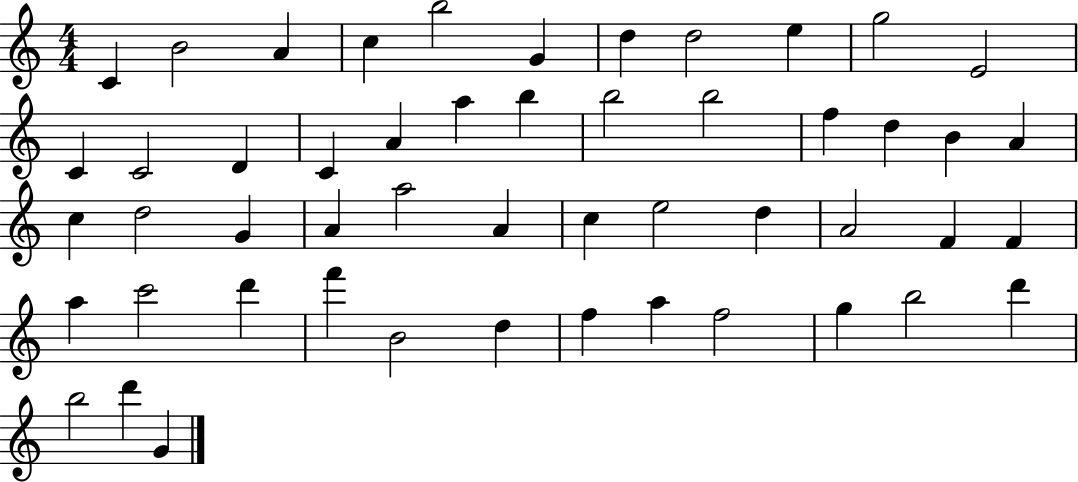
C4/q B4/h A4/q C5/q B5/h G4/q D5/q D5/h E5/q G5/h E4/h C4/q C4/h D4/q C4/q A4/q A5/q B5/q B5/h B5/h F5/q D5/q B4/q A4/q C5/q D5/h G4/q A4/q A5/h A4/q C5/q E5/h D5/q A4/h F4/q F4/q A5/q C6/h D6/q F6/q B4/h D5/q F5/q A5/q F5/h G5/q B5/h D6/q B5/h D6/q G4/q